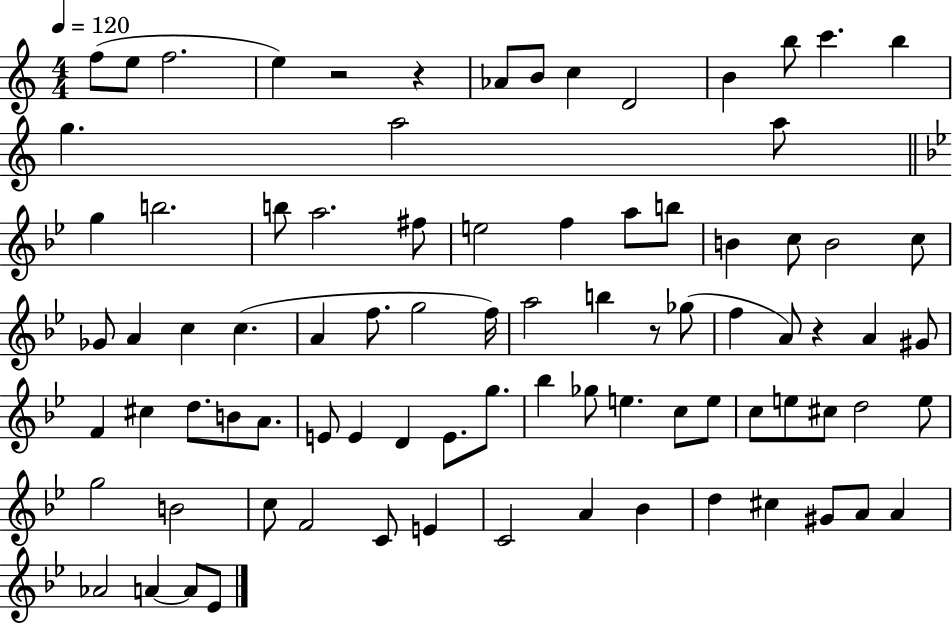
{
  \clef treble
  \numericTimeSignature
  \time 4/4
  \key c \major
  \tempo 4 = 120
  f''8( e''8 f''2. | e''4) r2 r4 | aes'8 b'8 c''4 d'2 | b'4 b''8 c'''4. b''4 | \break g''4. a''2 a''8 | \bar "||" \break \key bes \major g''4 b''2. | b''8 a''2. fis''8 | e''2 f''4 a''8 b''8 | b'4 c''8 b'2 c''8 | \break ges'8 a'4 c''4 c''4.( | a'4 f''8. g''2 f''16) | a''2 b''4 r8 ges''8( | f''4 a'8) r4 a'4 gis'8 | \break f'4 cis''4 d''8. b'8 a'8. | e'8 e'4 d'4 e'8. g''8. | bes''4 ges''8 e''4. c''8 e''8 | c''8 e''8 cis''8 d''2 e''8 | \break g''2 b'2 | c''8 f'2 c'8 e'4 | c'2 a'4 bes'4 | d''4 cis''4 gis'8 a'8 a'4 | \break aes'2 a'4~ a'8 ees'8 | \bar "|."
}